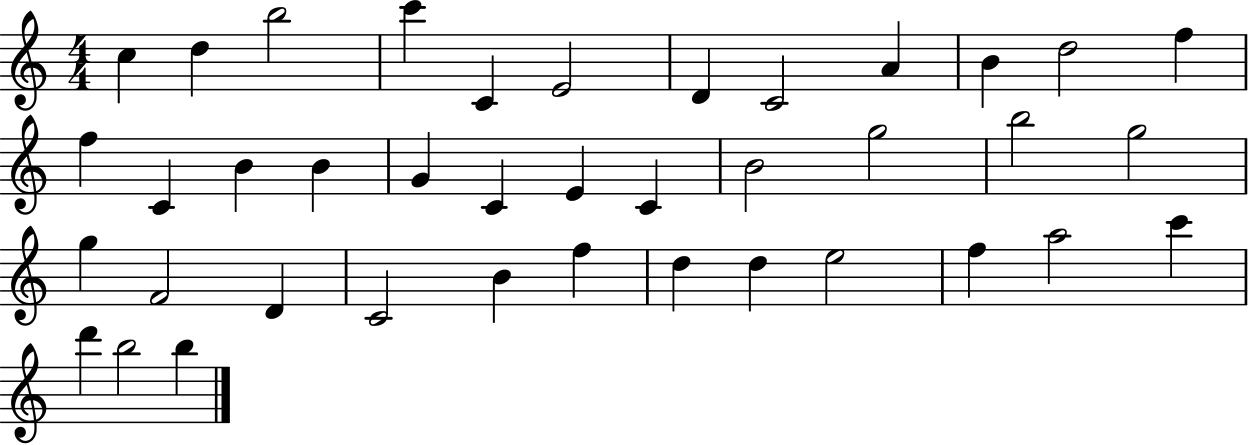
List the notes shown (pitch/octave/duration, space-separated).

C5/q D5/q B5/h C6/q C4/q E4/h D4/q C4/h A4/q B4/q D5/h F5/q F5/q C4/q B4/q B4/q G4/q C4/q E4/q C4/q B4/h G5/h B5/h G5/h G5/q F4/h D4/q C4/h B4/q F5/q D5/q D5/q E5/h F5/q A5/h C6/q D6/q B5/h B5/q